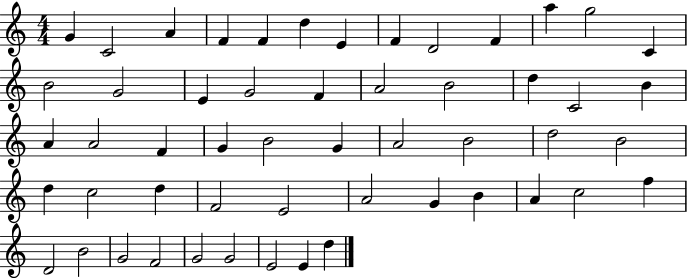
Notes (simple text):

G4/q C4/h A4/q F4/q F4/q D5/q E4/q F4/q D4/h F4/q A5/q G5/h C4/q B4/h G4/h E4/q G4/h F4/q A4/h B4/h D5/q C4/h B4/q A4/q A4/h F4/q G4/q B4/h G4/q A4/h B4/h D5/h B4/h D5/q C5/h D5/q F4/h E4/h A4/h G4/q B4/q A4/q C5/h F5/q D4/h B4/h G4/h F4/h G4/h G4/h E4/h E4/q D5/q